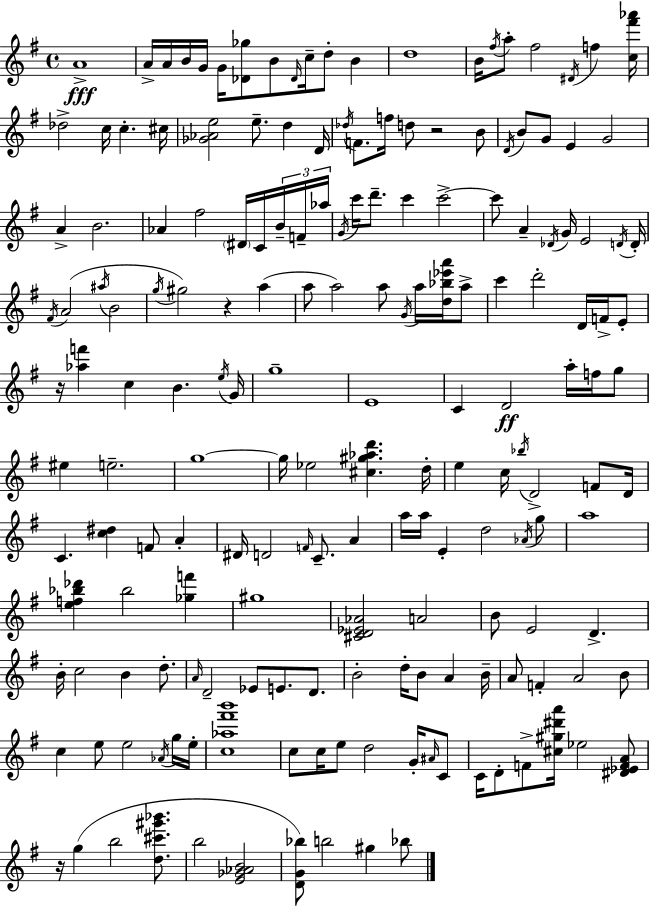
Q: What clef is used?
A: treble